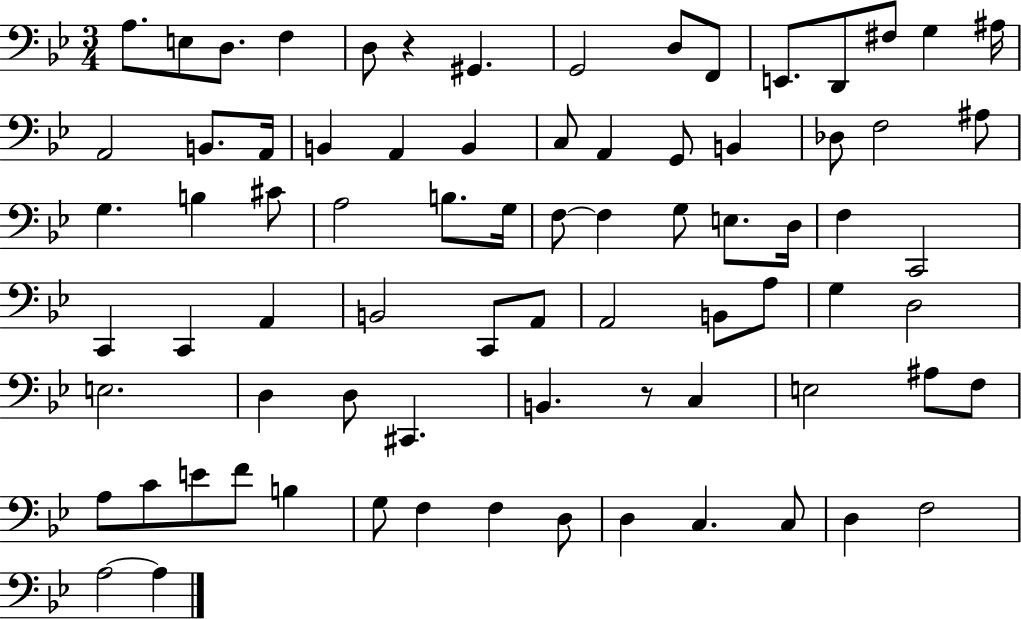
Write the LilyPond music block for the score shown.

{
  \clef bass
  \numericTimeSignature
  \time 3/4
  \key bes \major
  a8. e8 d8. f4 | d8 r4 gis,4. | g,2 d8 f,8 | e,8. d,8 fis8 g4 ais16 | \break a,2 b,8. a,16 | b,4 a,4 b,4 | c8 a,4 g,8 b,4 | des8 f2 ais8 | \break g4. b4 cis'8 | a2 b8. g16 | f8~ f4 g8 e8. d16 | f4 c,2 | \break c,4 c,4 a,4 | b,2 c,8 a,8 | a,2 b,8 a8 | g4 d2 | \break e2. | d4 d8 cis,4. | b,4. r8 c4 | e2 ais8 f8 | \break a8 c'8 e'8 f'8 b4 | g8 f4 f4 d8 | d4 c4. c8 | d4 f2 | \break a2~ a4 | \bar "|."
}